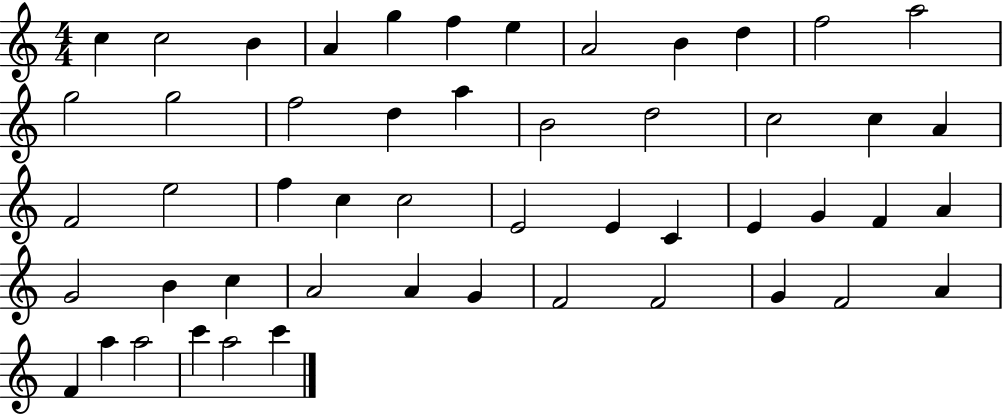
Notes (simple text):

C5/q C5/h B4/q A4/q G5/q F5/q E5/q A4/h B4/q D5/q F5/h A5/h G5/h G5/h F5/h D5/q A5/q B4/h D5/h C5/h C5/q A4/q F4/h E5/h F5/q C5/q C5/h E4/h E4/q C4/q E4/q G4/q F4/q A4/q G4/h B4/q C5/q A4/h A4/q G4/q F4/h F4/h G4/q F4/h A4/q F4/q A5/q A5/h C6/q A5/h C6/q